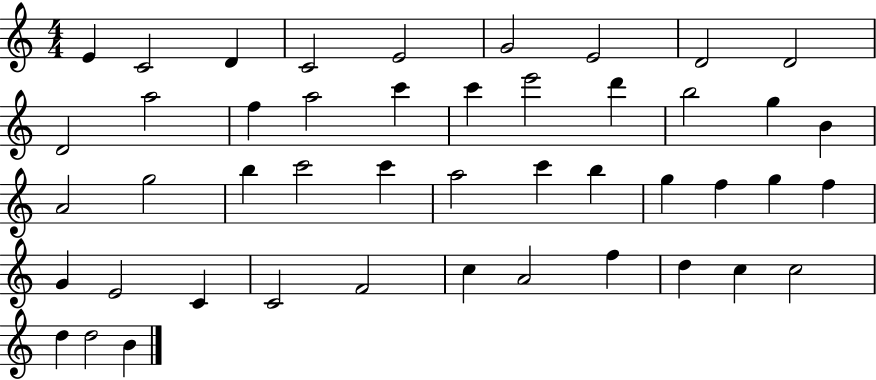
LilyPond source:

{
  \clef treble
  \numericTimeSignature
  \time 4/4
  \key c \major
  e'4 c'2 d'4 | c'2 e'2 | g'2 e'2 | d'2 d'2 | \break d'2 a''2 | f''4 a''2 c'''4 | c'''4 e'''2 d'''4 | b''2 g''4 b'4 | \break a'2 g''2 | b''4 c'''2 c'''4 | a''2 c'''4 b''4 | g''4 f''4 g''4 f''4 | \break g'4 e'2 c'4 | c'2 f'2 | c''4 a'2 f''4 | d''4 c''4 c''2 | \break d''4 d''2 b'4 | \bar "|."
}